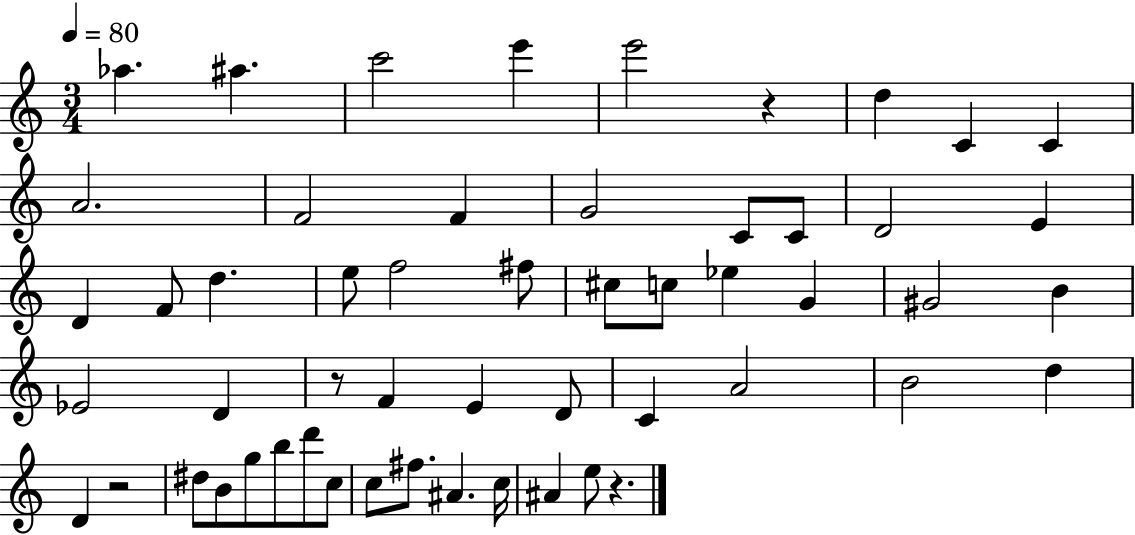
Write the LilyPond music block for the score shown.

{
  \clef treble
  \numericTimeSignature
  \time 3/4
  \key c \major
  \tempo 4 = 80
  aes''4. ais''4. | c'''2 e'''4 | e'''2 r4 | d''4 c'4 c'4 | \break a'2. | f'2 f'4 | g'2 c'8 c'8 | d'2 e'4 | \break d'4 f'8 d''4. | e''8 f''2 fis''8 | cis''8 c''8 ees''4 g'4 | gis'2 b'4 | \break ees'2 d'4 | r8 f'4 e'4 d'8 | c'4 a'2 | b'2 d''4 | \break d'4 r2 | dis''8 b'8 g''8 b''8 d'''8 c''8 | c''8 fis''8. ais'4. c''16 | ais'4 e''8 r4. | \break \bar "|."
}